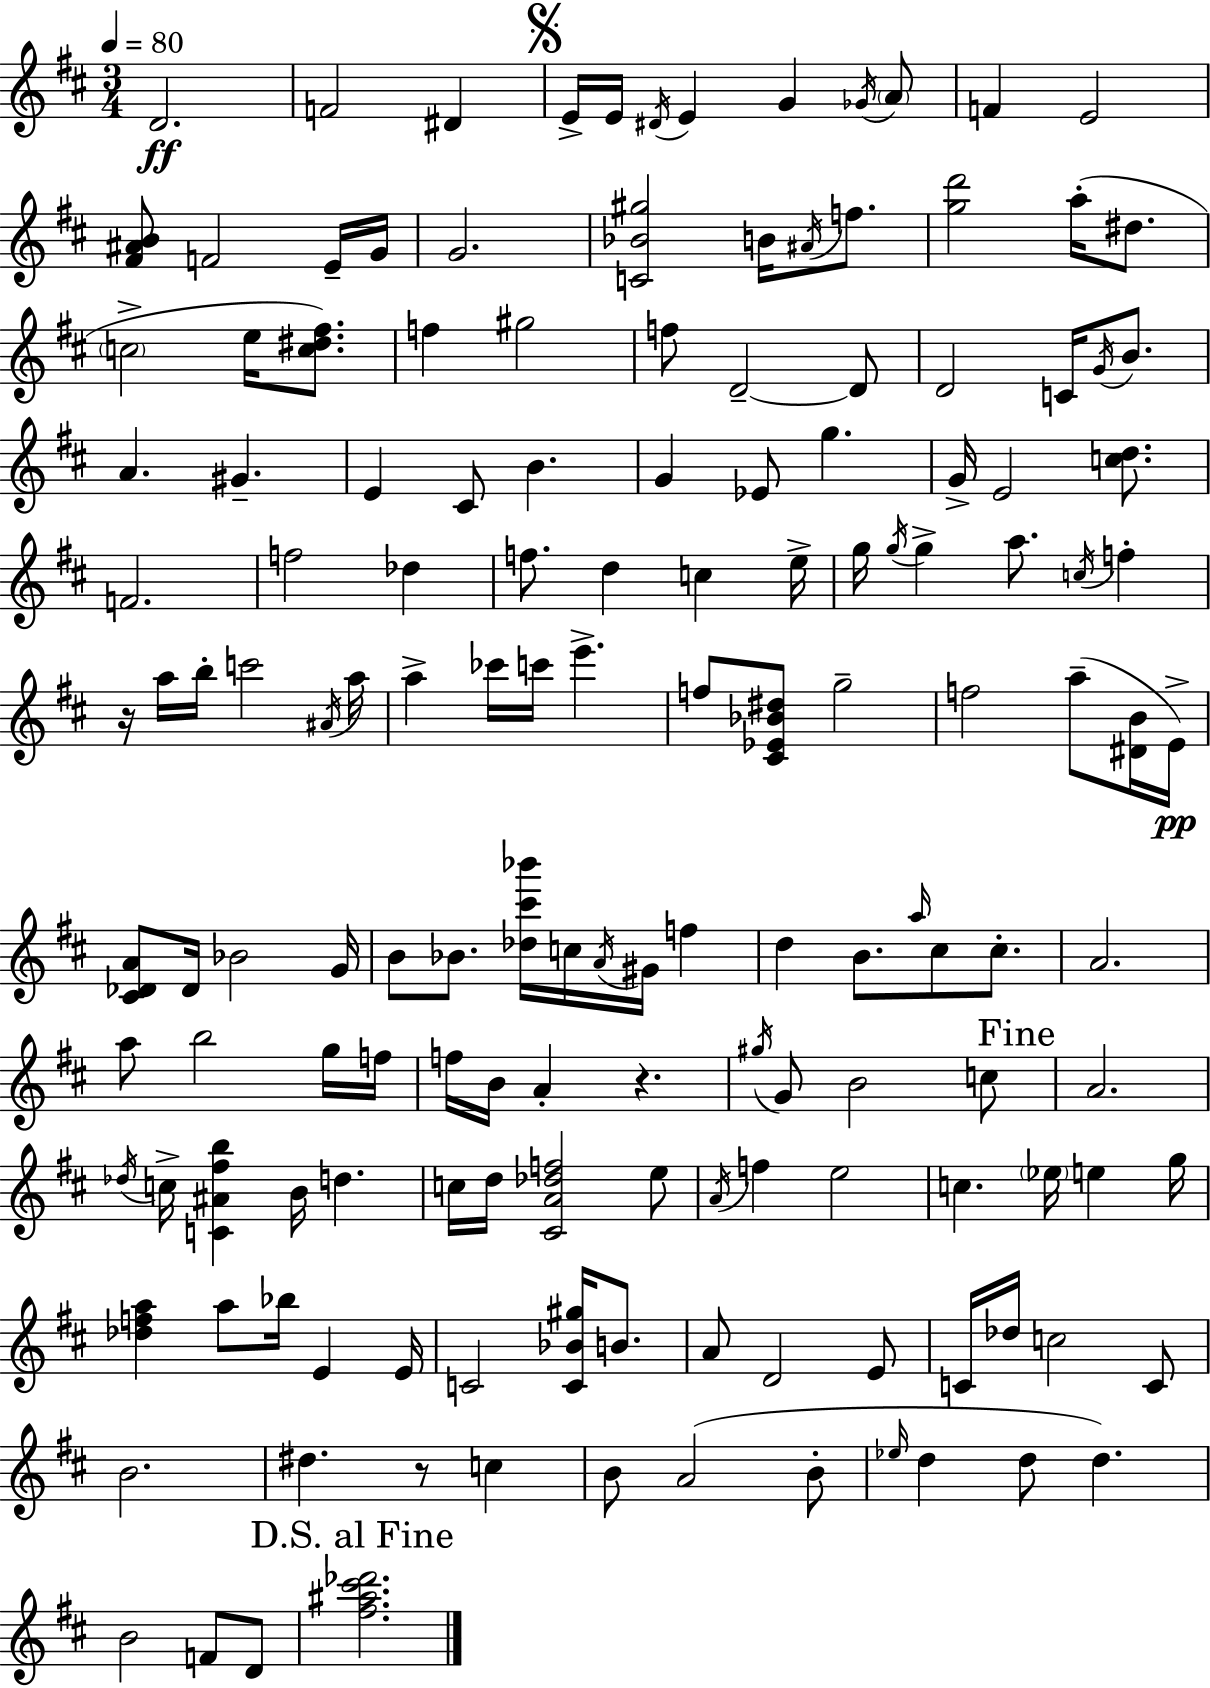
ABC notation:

X:1
T:
M:3/4
L:1/8
Q:1/4=80
K:D
!ff!D6 | =F4 ^D2 !segno!| !accent!E/2 E/2 {/^D/2} E2 G2 {/_G/2} A | =F2 E4 |
[F^AB] =F4 !tenuto!E/2 G/2 | G6 | [=C_B^g]4 =B/2 {/^A/2} =f3/2 | [gd']4 (.a/2 ^d3/2 |
!accent!=c4 e/2 [=c^df]3/2) | =f2 ^g4 | =f !tenuto!D4- D | D4 =C/2 {/G/2} B3/2 |
A3 !tenuto!^G3 | E2 C B3 | G2 _E g3 | !accent!G/2 E4 [=cd]3/2 |
=F6 | =f4 _d2 | =f3/2 d2 =c2 !accent!e/2 | g/2 {/g/2} !accent!g2 a3/2 {/=c/2} .=f2 |
z/2 a/2 .b/2 =c'4 {/^A/2} =a/2 | !accent!a2 _c'/2 =c'/2 !accent!e'3 | =f [C_E_B^d] !tenuto!g4 | =f4 (!tenuto!a [^DB]/2 !pp!!accent!E/2) |
[C_DA] _D/2 _B4 G/2 | B _B3/2 [_dc'_b']/2 =c/2 {/A/2} ^G/2 =f2 | d2 B3/2 {a/2} c .c3/2 | A6 |
a b4 g/2 =f/2 | =f/2 B/2 .A2 z3 | {/^g/2} =G B4 =c "^Fine"| A6 |
{/_d/2} !accent!=c/2 [=C^Afb]2 B/2 =d3 | =c/2 d/2 [^CA_d=f]4 e | {/A/2} =f2 e4 | =c3 _e/2 =e2 g/2 |
[_d=fa]2 a _b/2 E2 E/2 | =C4 [=C_B^g]/2 =B3/2 | A D4 E | =C/2 _d/2 =c4 =C |
B6 | ^d3 z =c2 | B (A4 .B | {_e/2} d2 d d3) |
B4 =F D | [f^ac'_d']6 "^D.S. al Fine"|]